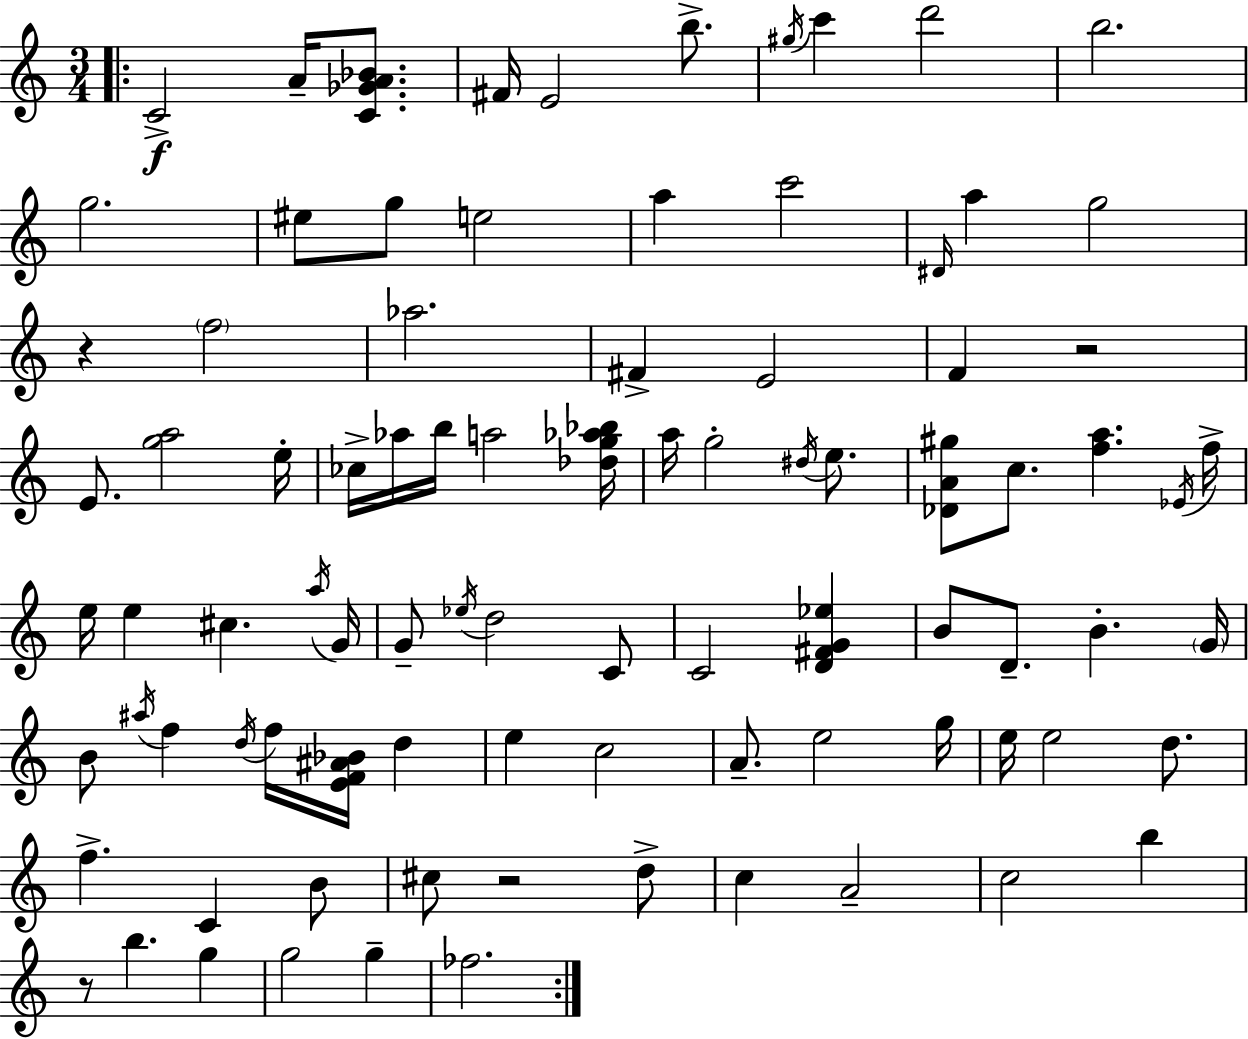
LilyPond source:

{
  \clef treble
  \numericTimeSignature
  \time 3/4
  \key c \major
  \repeat volta 2 { \bar ".|:" c'2->\f a'16-- <c' ges' a' bes'>8. | fis'16 e'2 b''8.-> | \acciaccatura { gis''16 } c'''4 d'''2 | b''2. | \break g''2. | eis''8 g''8 e''2 | a''4 c'''2 | \grace { dis'16 } a''4 g''2 | \break r4 \parenthesize f''2 | aes''2. | fis'4-> e'2 | f'4 r2 | \break e'8. <g'' a''>2 e''16-. | ces''16-> aes''16 b''16 a''2 <des'' g'' aes'' bes''>16 | a''16 g''2-. \acciaccatura { dis''16 } e''8. | <des' a' gis''>8 c''8. <f'' a''>4. \acciaccatura { ees'16 } f''16-> | \break e''16 e''4 cis''4. \acciaccatura { a''16 } g'16 | g'8-- \acciaccatura { ees''16 } d''2 c'8 | c'2 <d' fis' g' ees''>4 | b'8 d'8.-- b'4.-. \parenthesize g'16 | \break b'8 \acciaccatura { ais''16 } f''4 \acciaccatura { d''16 } f''16 <e' f' ais' bes'>16 d''4 | e''4 c''2 | a'8.-- e''2 g''16 | e''16 e''2 d''8. | \break f''4.-> c'4 b'8 | cis''8 r2 d''8-> | c''4 a'2-- | c''2 b''4 | \break r8 b''4. g''4 | g''2 g''4-- | fes''2. | }
}